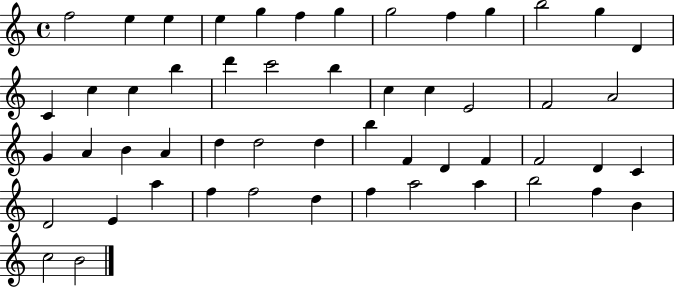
F5/h E5/q E5/q E5/q G5/q F5/q G5/q G5/h F5/q G5/q B5/h G5/q D4/q C4/q C5/q C5/q B5/q D6/q C6/h B5/q C5/q C5/q E4/h F4/h A4/h G4/q A4/q B4/q A4/q D5/q D5/h D5/q B5/q F4/q D4/q F4/q F4/h D4/q C4/q D4/h E4/q A5/q F5/q F5/h D5/q F5/q A5/h A5/q B5/h F5/q B4/q C5/h B4/h